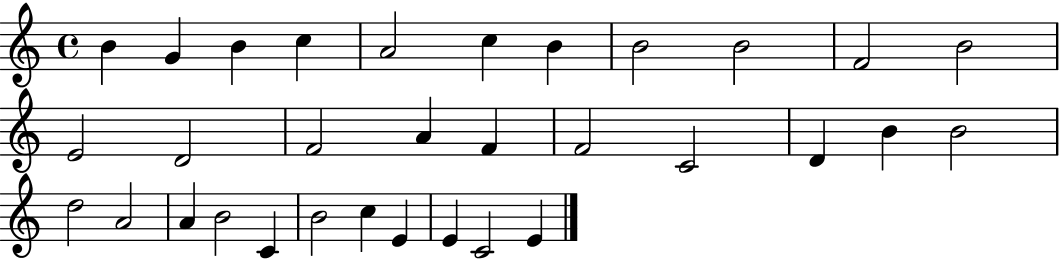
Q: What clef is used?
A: treble